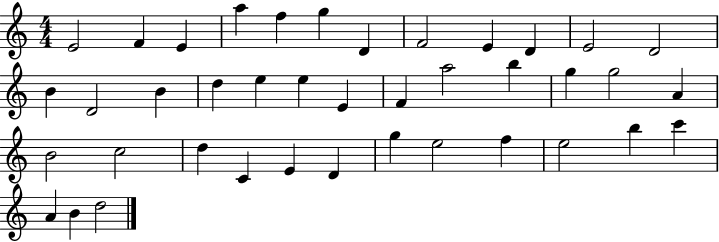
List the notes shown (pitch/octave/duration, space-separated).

E4/h F4/q E4/q A5/q F5/q G5/q D4/q F4/h E4/q D4/q E4/h D4/h B4/q D4/h B4/q D5/q E5/q E5/q E4/q F4/q A5/h B5/q G5/q G5/h A4/q B4/h C5/h D5/q C4/q E4/q D4/q G5/q E5/h F5/q E5/h B5/q C6/q A4/q B4/q D5/h